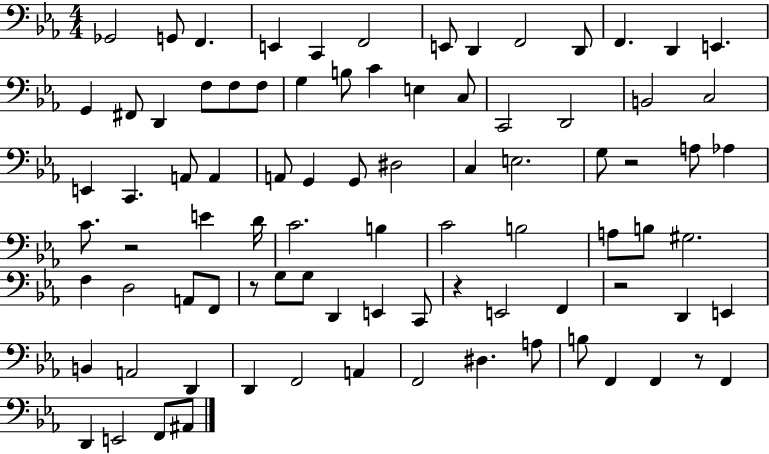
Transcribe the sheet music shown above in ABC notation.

X:1
T:
M:4/4
L:1/8
K:Eb clef=bass
_G,,4 =G,, F,,3 | =E,,2 C,,2 F,,4 | =E,, D,,2 F,,4 D,, | F,,3 D,,2 =E,,3 |
G,,2 ^F,, D,,2 =F, =F, =F, | G,2 =B, C2 =E,2 C, | C,,4 D,,4 | =B,,4 C,4 |
=E,,2 C,,3 =A,, =A,,2 | =A,, G,,2 G,, ^D,4 | C,2 =E,6 | G, z4 =A, _A,2 |
C3/2 z4 =E2 D/2 | C6 =B,2 | C4 =B,4 | =A, =B, ^G,6 |
F,2 D,4 =A,, F,, | z G, G, D,,2 =E,,2 C,, | z2 =E,,4 F,,2 | z4 D,,2 =E,,2 |
=B,,2 =A,,4 D,,2 | D,,2 F,,4 =A,,2 | F,,4 ^D,3 =A, | =B, F,,2 F,,2 z F,,2 |
D,,2 =E,,4 F,, ^A,, |]